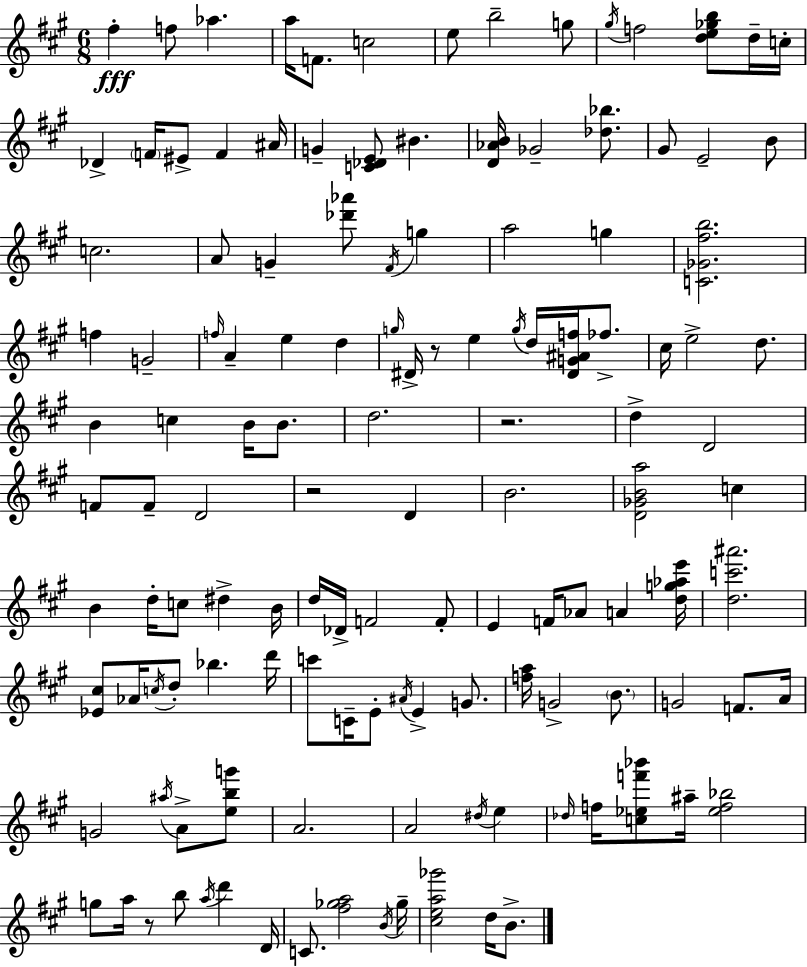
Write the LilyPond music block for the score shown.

{
  \clef treble
  \numericTimeSignature
  \time 6/8
  \key a \major
  fis''4-.\fff f''8 aes''4. | a''16 f'8. c''2 | e''8 b''2-- g''8 | \acciaccatura { gis''16 } f''2 <d'' e'' ges'' b''>8 d''16-- c''16-. | \break des'4-> \parenthesize f'16 eis'8-> f'4 ais'16 | g'4-- <c' des' e'>8 bis'4. | <d' aes' b'>16 ges'2-- <des'' bes''>8. | gis'8 e'2-- b'8 | \break c''2. | a'8 g'4-- <des''' aes'''>8 \acciaccatura { fis'16 } g''4 | a''2 g''4 | <c' ges' fis'' b''>2. | \break f''4 g'2-- | \grace { f''16 } a'4-- e''4 d''4 | \grace { g''16 } dis'16-> r8 e''4 \acciaccatura { g''16 } d''16 <dis' g' ais' f''>16 fes''8.-> | cis''16 e''2-> d''8. | \break b'4 c''4 b'16 b'8. | d''2. | r2. | d''4-> d'2 | \break f'8 f'8-- d'2 | r2 d'4 | b'2. | <d' ges' b' a''>2 c''4 | \break b'4 d''16-. c''8 dis''4-> b'16 | d''16 des'16-> f'2 f'8-. | e'4 f'16 aes'8 a'4 <d'' g'' aes'' e'''>16 | <d'' c''' ais'''>2. | \break <ees' cis''>8 aes'16 \acciaccatura { c''16 } d''8-. bes''4. d'''16 | c'''8 c'16-- e'8-. \acciaccatura { ais'16 } e'4-> g'8. | <f'' a''>16 g'2-> \parenthesize b'8. | g'2 f'8. a'16 | \break g'2 \acciaccatura { ais''16 } a'8-> <e'' b'' g'''>8 | a'2. | a'2 \acciaccatura { dis''16 } e''4 | \grace { des''16 } f''16 <c'' ees'' f''' bes'''>8 ais''16-- <ees'' f'' bes''>2 | \break g''8 a''16 r8 b''8 \acciaccatura { a''16 } d'''4 d'16 | c'8. <fis'' ges'' a''>2 \acciaccatura { b'16 } ges''16-- | <cis'' e'' a'' ges'''>2 d''16 b'8.-> | \bar "|."
}